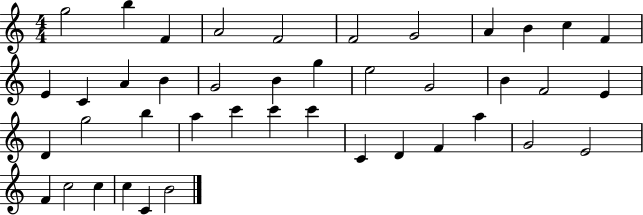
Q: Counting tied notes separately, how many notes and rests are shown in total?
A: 42